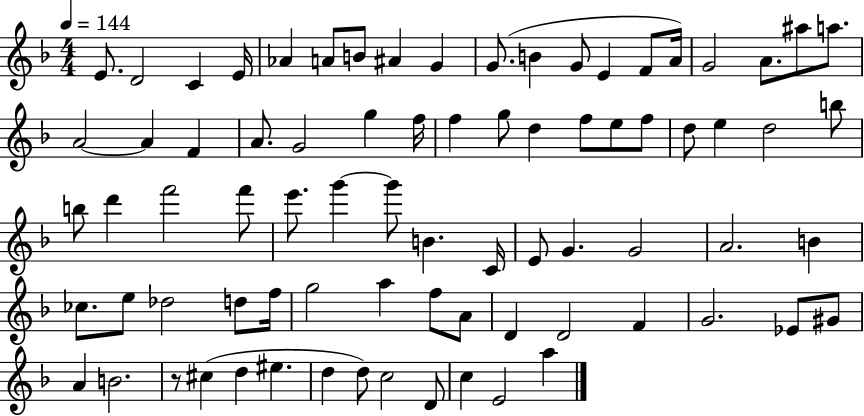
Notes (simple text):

E4/e. D4/h C4/q E4/s Ab4/q A4/e B4/e A#4/q G4/q G4/e. B4/q G4/e E4/q F4/e A4/s G4/h A4/e. A#5/e A5/e. A4/h A4/q F4/q A4/e. G4/h G5/q F5/s F5/q G5/e D5/q F5/e E5/e F5/e D5/e E5/q D5/h B5/e B5/e D6/q F6/h F6/e E6/e. G6/q G6/e B4/q. C4/s E4/e G4/q. G4/h A4/h. B4/q Cb5/e. E5/e Db5/h D5/e F5/s G5/h A5/q F5/e A4/e D4/q D4/h F4/q G4/h. Eb4/e G#4/e A4/q B4/h. R/e C#5/q D5/q E#5/q. D5/q D5/e C5/h D4/e C5/q E4/h A5/q